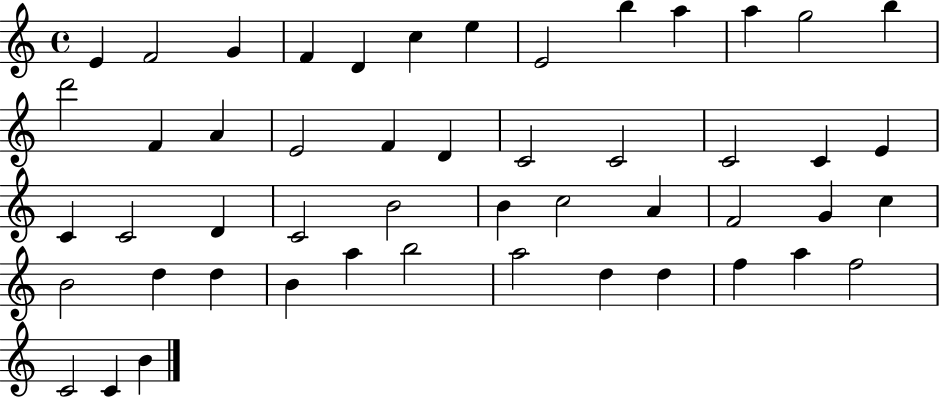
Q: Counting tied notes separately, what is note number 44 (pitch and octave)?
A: D5